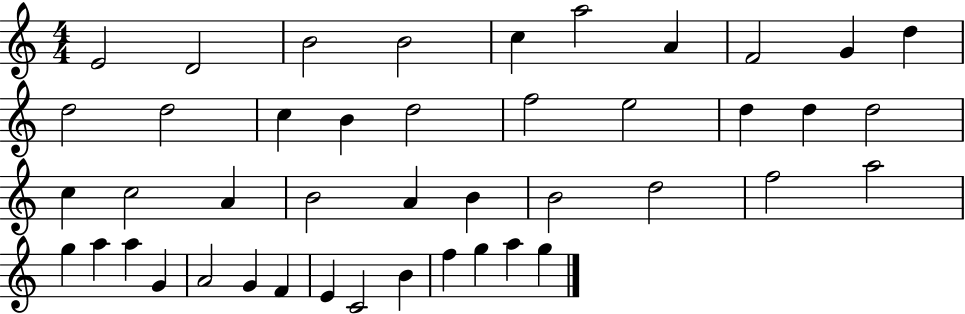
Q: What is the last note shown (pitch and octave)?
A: G5